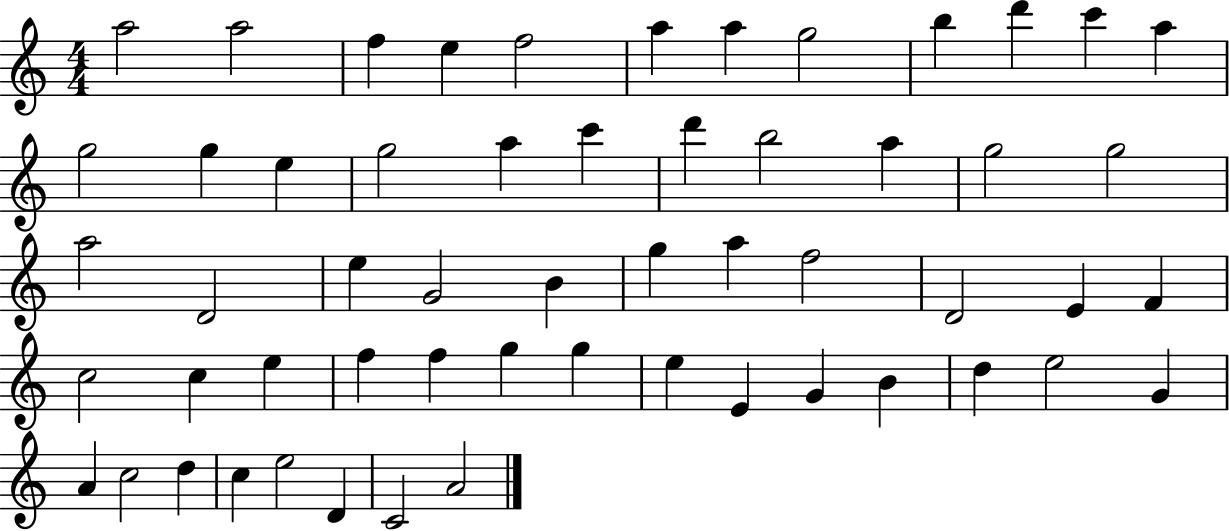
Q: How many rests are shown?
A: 0